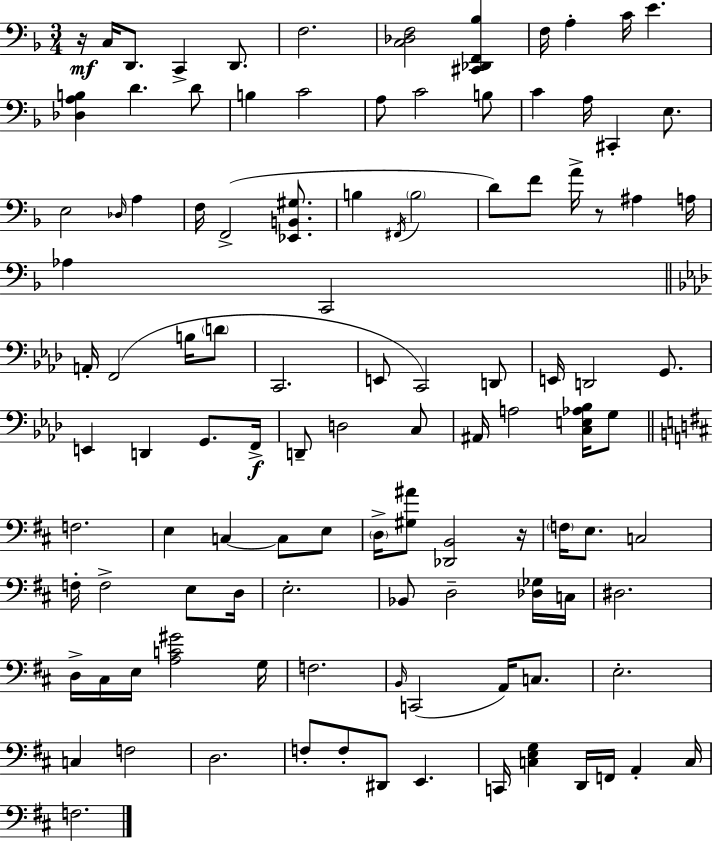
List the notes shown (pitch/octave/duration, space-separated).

R/s C3/s D2/e. C2/q D2/e. F3/h. [C3,Db3,F3]/h [C#2,Db2,F2,Bb3]/q F3/s A3/q C4/s E4/q. [Db3,A3,B3]/q D4/q. D4/e B3/q C4/h A3/e C4/h B3/e C4/q A3/s C#2/q E3/e. E3/h {Db3/s} A3/q F3/s F2/h [Eb2,B2,G#3]/e. B3/q {F#2/s} B3/h D4/e F4/e A4/s R/e A#3/q A3/s Ab3/q C2/h A2/s F2/h B3/s D4/e C2/h. E2/e C2/h D2/e E2/s D2/h G2/e. E2/q D2/q G2/e. F2/s D2/e D3/h C3/e A#2/s A3/h [C3,E3,Ab3,Bb3]/s G3/e F3/h. E3/q C3/q C3/e E3/e D3/s [G#3,A#4]/e [Db2,B2]/h R/s F3/s E3/e. C3/h F3/s F3/h E3/e D3/s E3/h. Bb2/e D3/h [Db3,Gb3]/s C3/s D#3/h. D3/s C#3/s E3/s [A3,C4,G#4]/h G3/s F3/h. {B2/s} C2/h A2/s C3/e. E3/h. C3/q F3/h D3/h. F3/e F3/e D#2/e E2/q. C2/s [C3,E3,G3]/q D2/s F2/s A2/q C3/s F3/h.